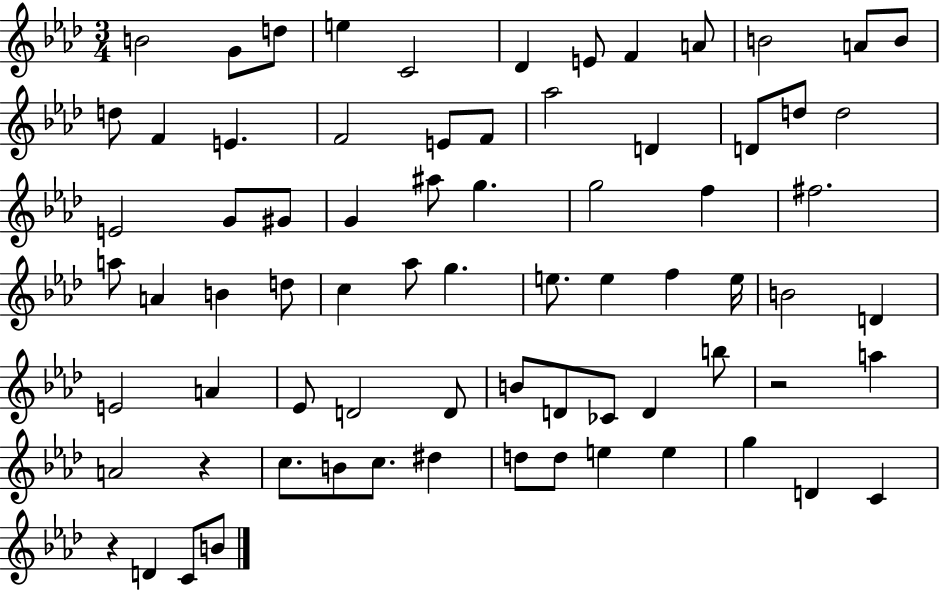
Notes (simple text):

B4/h G4/e D5/e E5/q C4/h Db4/q E4/e F4/q A4/e B4/h A4/e B4/e D5/e F4/q E4/q. F4/h E4/e F4/e Ab5/h D4/q D4/e D5/e D5/h E4/h G4/e G#4/e G4/q A#5/e G5/q. G5/h F5/q F#5/h. A5/e A4/q B4/q D5/e C5/q Ab5/e G5/q. E5/e. E5/q F5/q E5/s B4/h D4/q E4/h A4/q Eb4/e D4/h D4/e B4/e D4/e Cb4/e D4/q B5/e R/h A5/q A4/h R/q C5/e. B4/e C5/e. D#5/q D5/e D5/e E5/q E5/q G5/q D4/q C4/q R/q D4/q C4/e B4/e